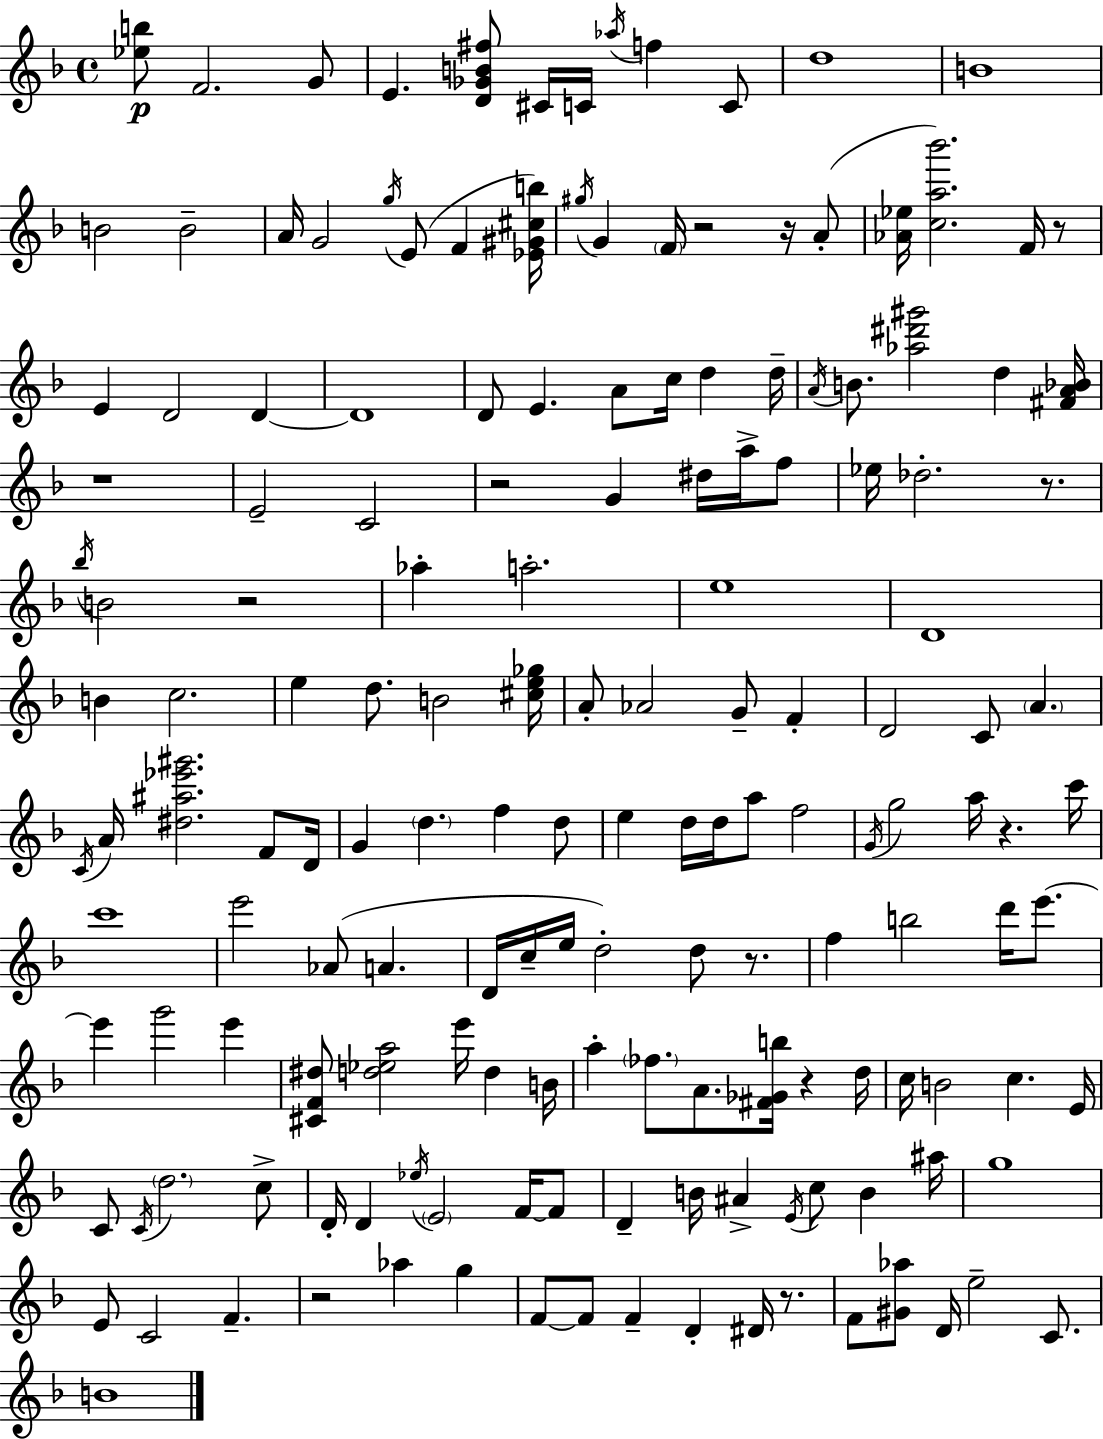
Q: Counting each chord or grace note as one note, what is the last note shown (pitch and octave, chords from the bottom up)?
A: B4